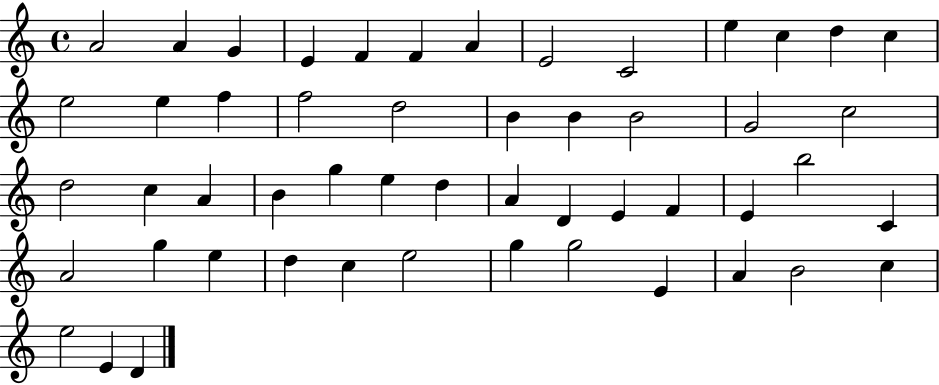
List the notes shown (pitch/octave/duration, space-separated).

A4/h A4/q G4/q E4/q F4/q F4/q A4/q E4/h C4/h E5/q C5/q D5/q C5/q E5/h E5/q F5/q F5/h D5/h B4/q B4/q B4/h G4/h C5/h D5/h C5/q A4/q B4/q G5/q E5/q D5/q A4/q D4/q E4/q F4/q E4/q B5/h C4/q A4/h G5/q E5/q D5/q C5/q E5/h G5/q G5/h E4/q A4/q B4/h C5/q E5/h E4/q D4/q